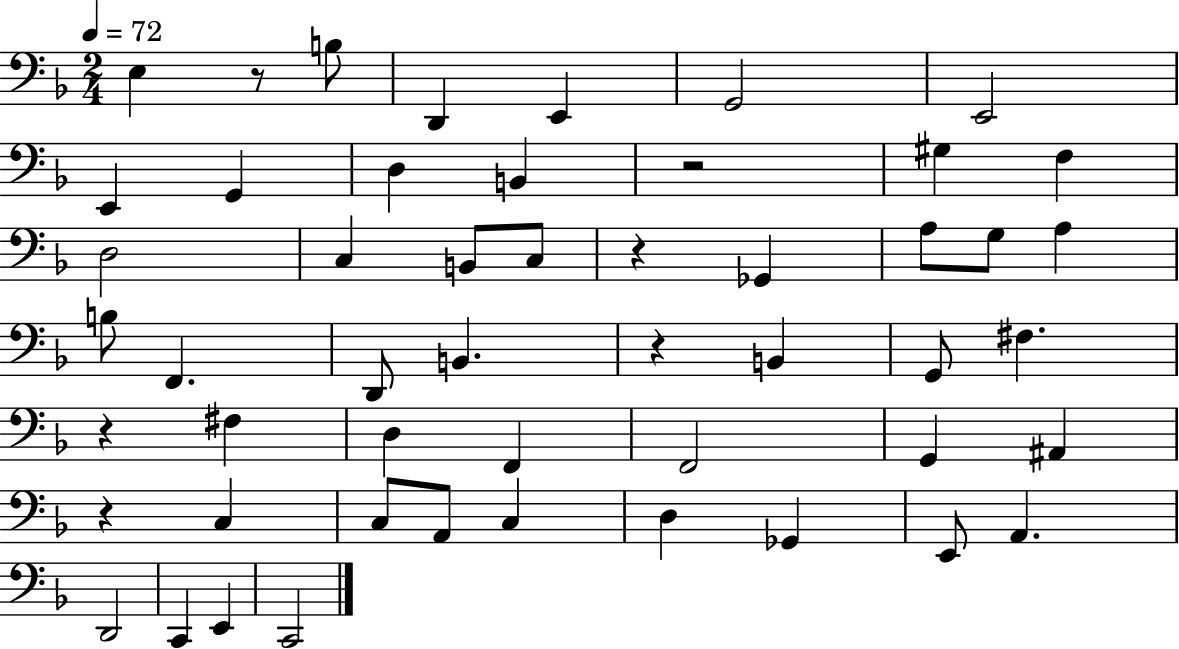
E3/q R/e B3/e D2/q E2/q G2/h E2/h E2/q G2/q D3/q B2/q R/h G#3/q F3/q D3/h C3/q B2/e C3/e R/q Gb2/q A3/e G3/e A3/q B3/e F2/q. D2/e B2/q. R/q B2/q G2/e F#3/q. R/q F#3/q D3/q F2/q F2/h G2/q A#2/q R/q C3/q C3/e A2/e C3/q D3/q Gb2/q E2/e A2/q. D2/h C2/q E2/q C2/h